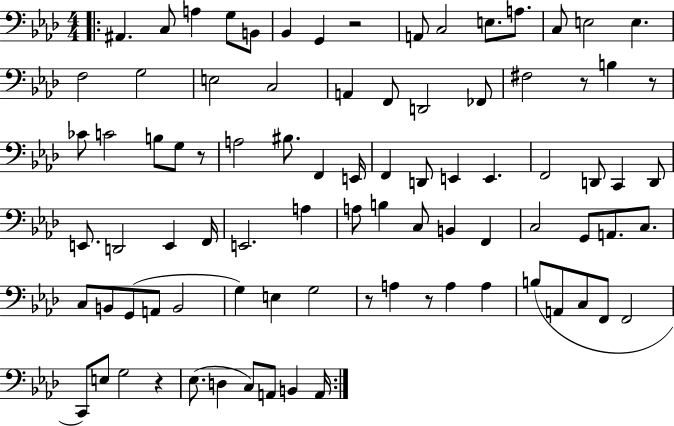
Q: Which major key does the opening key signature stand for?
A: Ab major